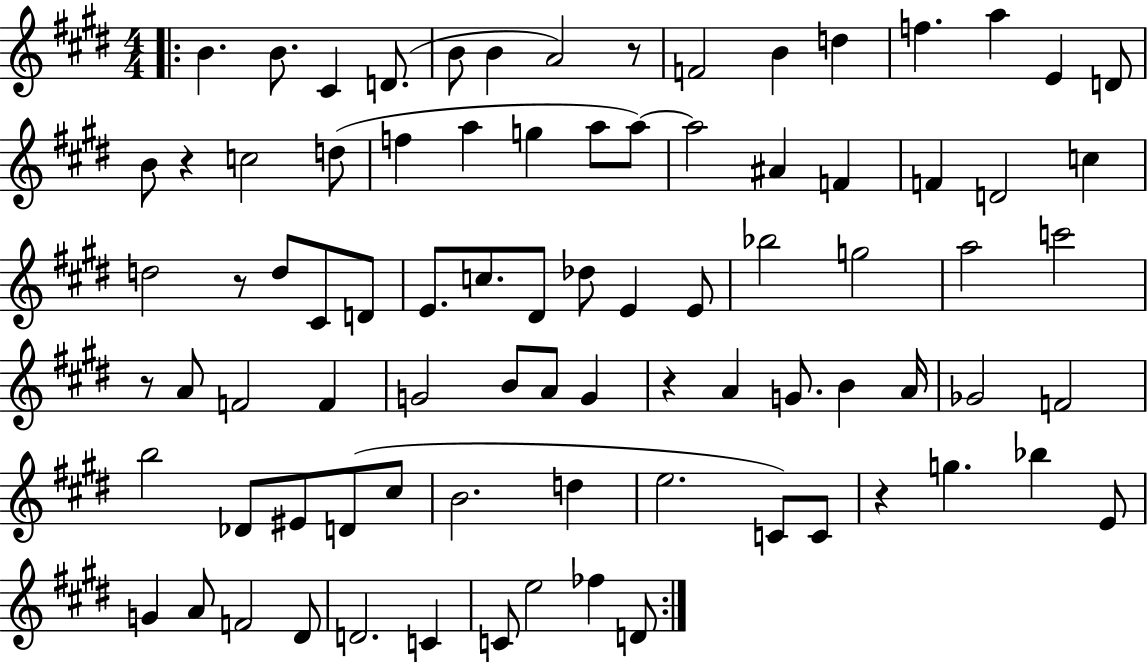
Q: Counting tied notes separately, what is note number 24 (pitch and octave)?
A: A#4